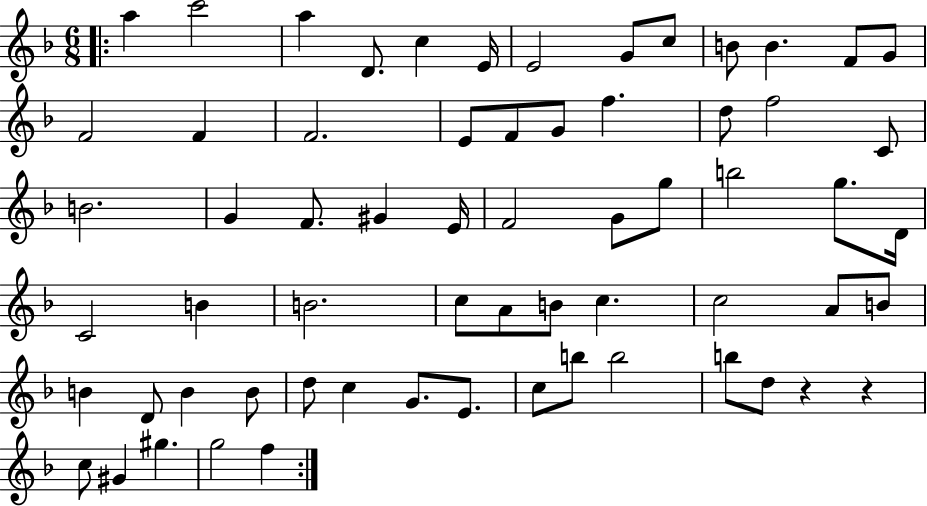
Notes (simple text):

A5/q C6/h A5/q D4/e. C5/q E4/s E4/h G4/e C5/e B4/e B4/q. F4/e G4/e F4/h F4/q F4/h. E4/e F4/e G4/e F5/q. D5/e F5/h C4/e B4/h. G4/q F4/e. G#4/q E4/s F4/h G4/e G5/e B5/h G5/e. D4/s C4/h B4/q B4/h. C5/e A4/e B4/e C5/q. C5/h A4/e B4/e B4/q D4/e B4/q B4/e D5/e C5/q G4/e. E4/e. C5/e B5/e B5/h B5/e D5/e R/q R/q C5/e G#4/q G#5/q. G5/h F5/q